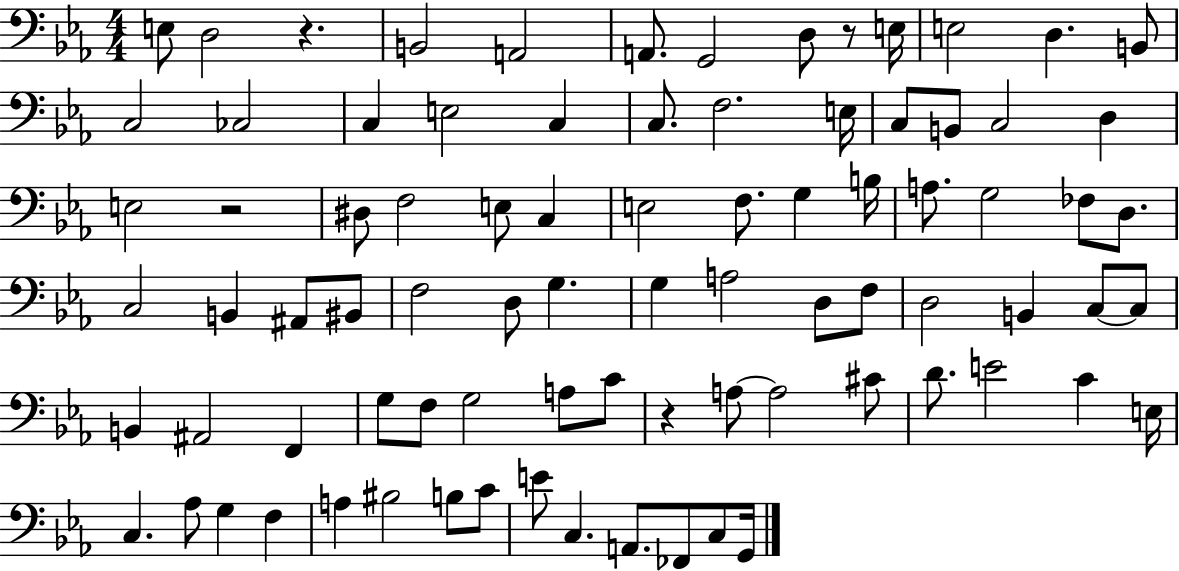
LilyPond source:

{
  \clef bass
  \numericTimeSignature
  \time 4/4
  \key ees \major
  e8 d2 r4. | b,2 a,2 | a,8. g,2 d8 r8 e16 | e2 d4. b,8 | \break c2 ces2 | c4 e2 c4 | c8. f2. e16 | c8 b,8 c2 d4 | \break e2 r2 | dis8 f2 e8 c4 | e2 f8. g4 b16 | a8. g2 fes8 d8. | \break c2 b,4 ais,8 bis,8 | f2 d8 g4. | g4 a2 d8 f8 | d2 b,4 c8~ c8 | \break b,4 ais,2 f,4 | g8 f8 g2 a8 c'8 | r4 a8~ a2 cis'8 | d'8. e'2 c'4 e16 | \break c4. aes8 g4 f4 | a4 bis2 b8 c'8 | e'8 c4. a,8. fes,8 c8 g,16 | \bar "|."
}